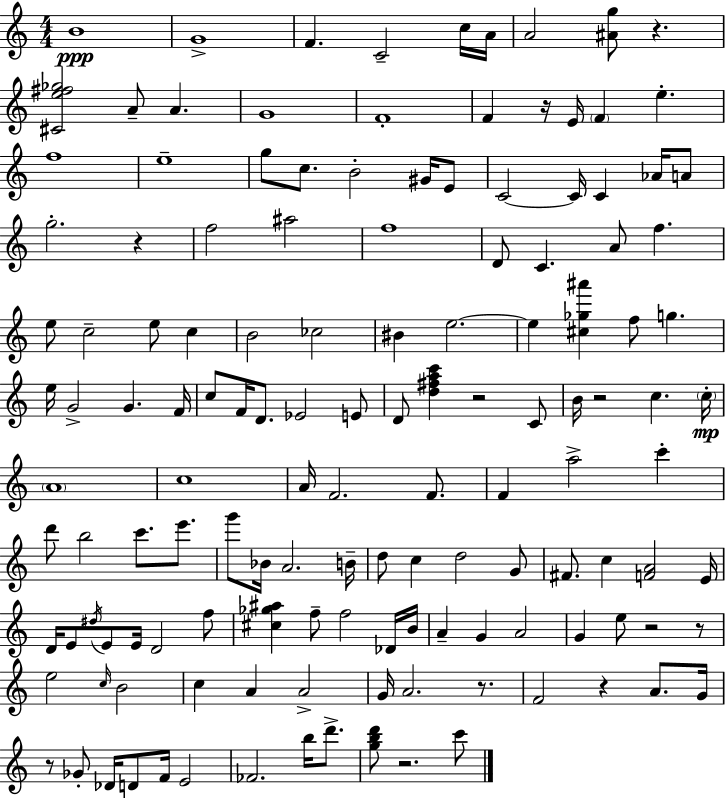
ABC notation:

X:1
T:
M:4/4
L:1/8
K:C
!ppp!B8 | !accent!G8 | F3 !tenuto!C4 c/2 A/2 | A4 [^Ag] z3 |
[^Ce^f_g]4 !tenuto!A A3 | G8 | .F8 | F2 z/2 E/2 F2 .e3 |
f8 | !tenuto!e8 | g c3/2 .B4 ^G/2 E | C4- C/2 C2 _A/2 =A |
.g6 z2 | f4 ^a4 | f8 | D C3 A f3 |
e !tenuto!c4 e c2 | B4 _c4 | ^B2 e6- | e2 [^c_g^a']2 f =g3 |
e/2 !accent!G4 G3 F/2 | c F/2 D3/2 _E4 =E | D [d^fac']2 z4 C | B/2 z4 c3 !mp!.c/2 |
A8 | c8 | A/2 F6 F3/2 | F2 !accent!a4 .c'2 |
d' b4 c'3/2 e'3/2 | g' _B/2 A6 !tenuto!=B/2 | d c2 d4 G | ^F3/2 c2 [=FA]4 E/2 |
D/2 E {/^d/2} E E/2 =D4 f | [^c_g^a]2 !tenuto!f f4 _D/2 B/2 | !tenuto!A2 G2 A4 | G2 e z4 z |
e4 {c/2} B4 | c2 A2 !accent!A4 | G/2 A6 z3/2 | F4 z2 A3/2 G/2 |
z ._G _D/2 =D F/2 E4 | _F6 b/2 !accent!d'3/2 | [gbd'] z6 c' |]